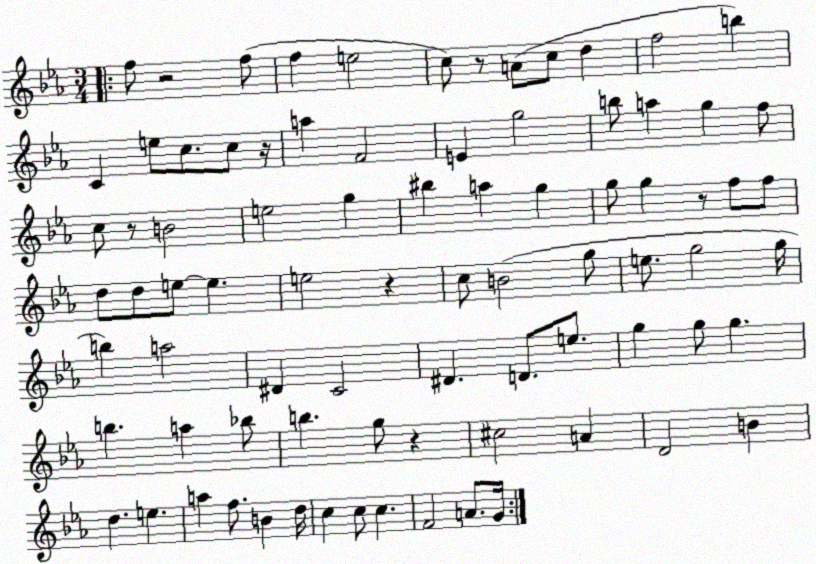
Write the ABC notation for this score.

X:1
T:
M:3/4
L:1/8
K:Eb
|: f z4 (f | f2 =e4 | c) z (=A c d2 | f4 =b2) |
C2 =e c3/2 c z/2 | =a2 F4 | =E2 g4 | =b =a2 g2 f |
c z =B4 | =e4 g2 | ^b2 =a2 g2 | g g2 z f f |
d d =e- =e3 | =e4 z2 | c (=B4 g | =e3/2 g4 g/2 |
=b2) =a4 | ^D2 C4 | ^D3 =D3/2 =e3/2 | g2 g g3 |
=b3 =a2 _b | =b3 g z2 | ^c4 =A2 | D4 =B2 |
d3 =e3 | =a2 f3/2 =B2 d/2 | c2 c c3 | F4 =A3/2 G/2 :|